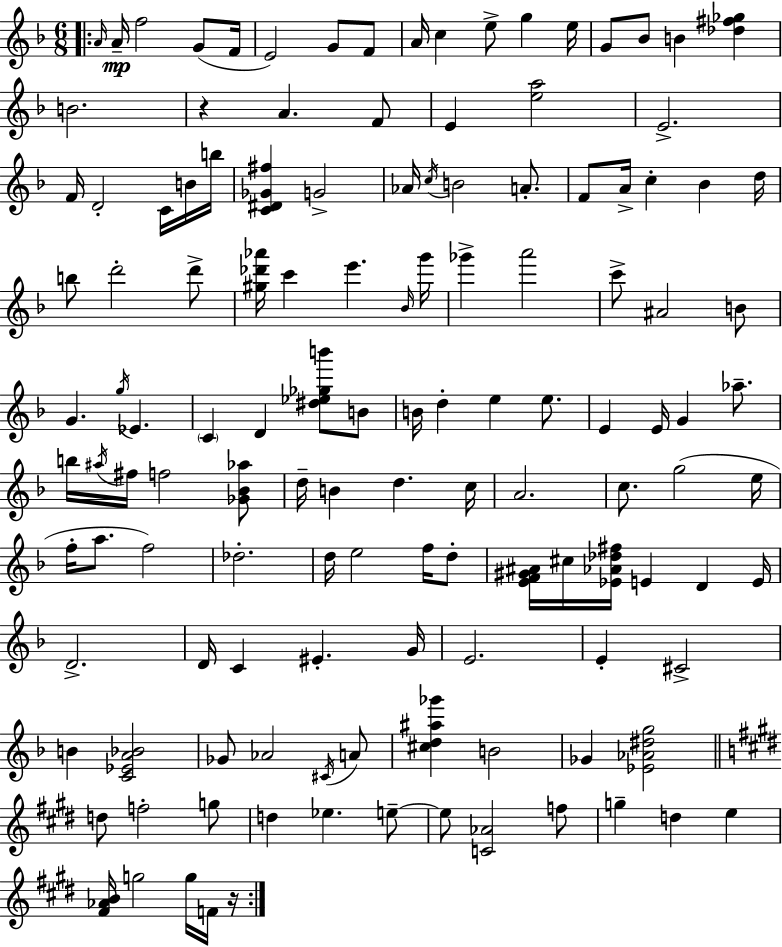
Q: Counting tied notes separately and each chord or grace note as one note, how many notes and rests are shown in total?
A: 130